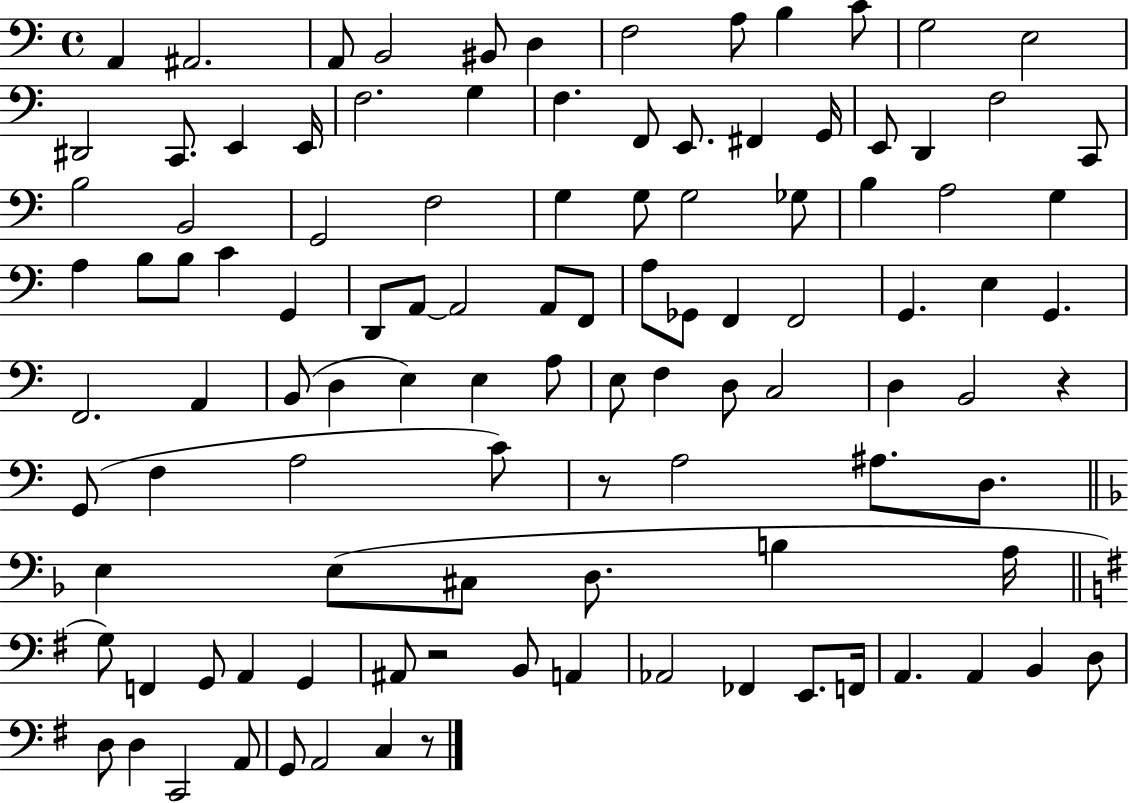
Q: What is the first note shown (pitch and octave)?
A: A2